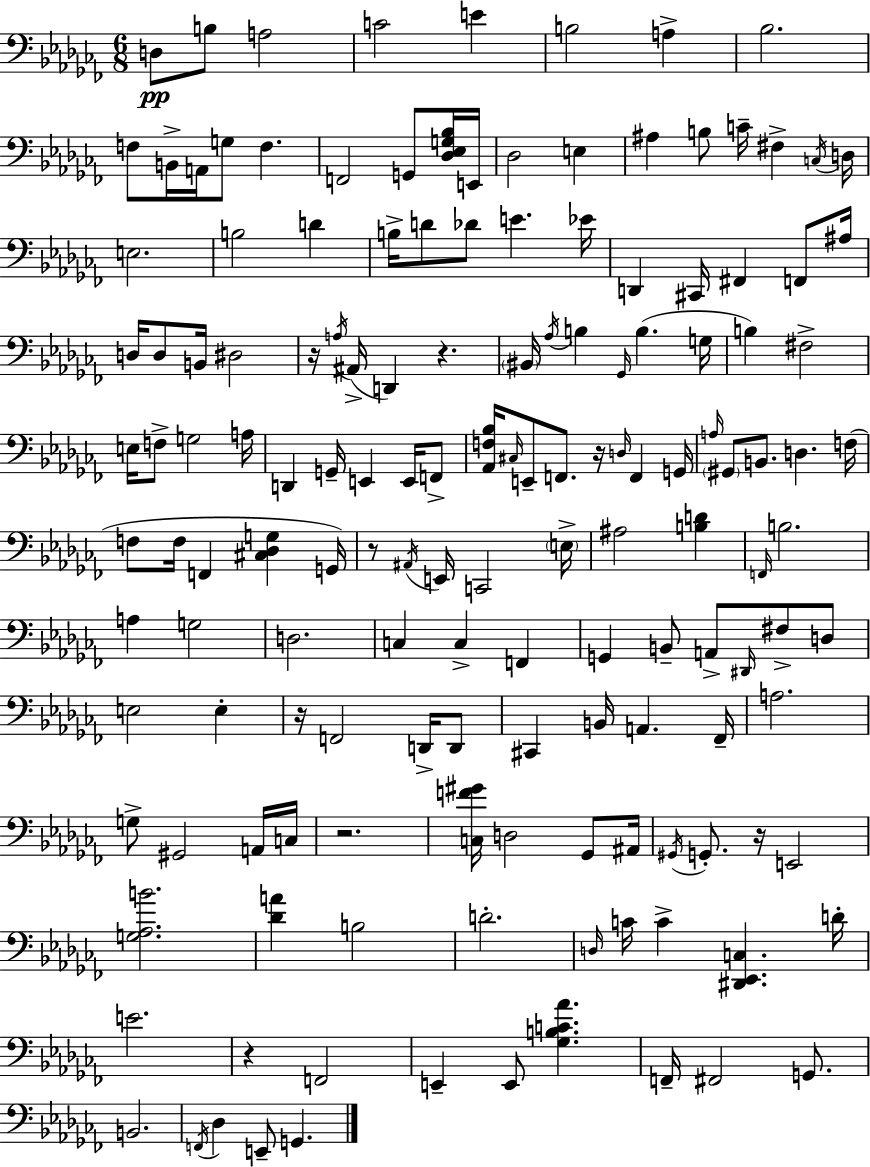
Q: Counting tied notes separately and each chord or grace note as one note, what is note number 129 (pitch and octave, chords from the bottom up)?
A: D4